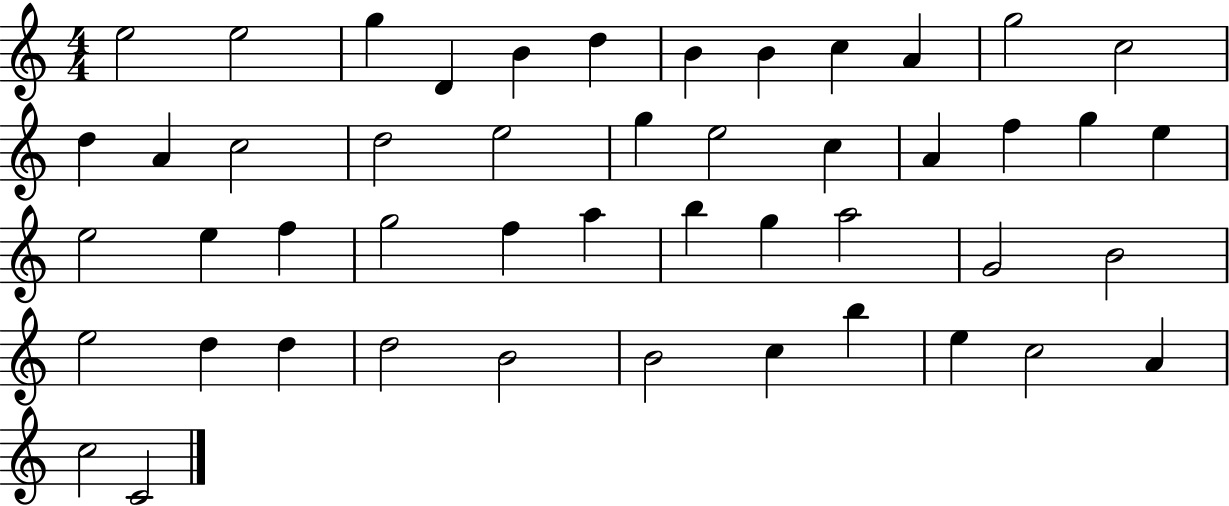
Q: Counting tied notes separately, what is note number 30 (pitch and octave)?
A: A5